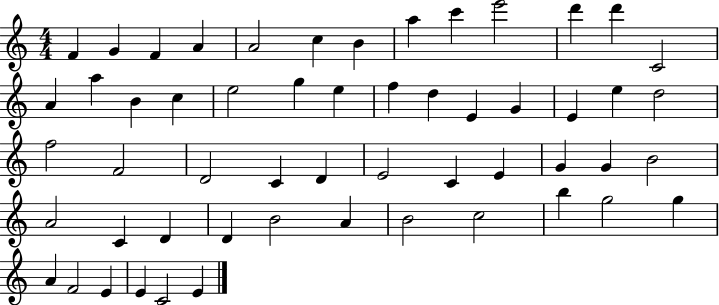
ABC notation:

X:1
T:
M:4/4
L:1/8
K:C
F2 G2 F2 A2 | A4 c2 B2 | a2 c'2 e'4 | d'2 d'2 C4 |
A2 a2 B2 c2 | e4 g2 e2 | f2 d2 E2 G2 | E2 e2 d4 |
f4 F4 | D4 C2 D2 | E4 C2 E2 | G2 G2 B4 |
A4 C2 D2 | D2 B4 A2 | B4 c4 | b2 g4 g2 |
A2 F4 E2 | E2 C4 E2 |]